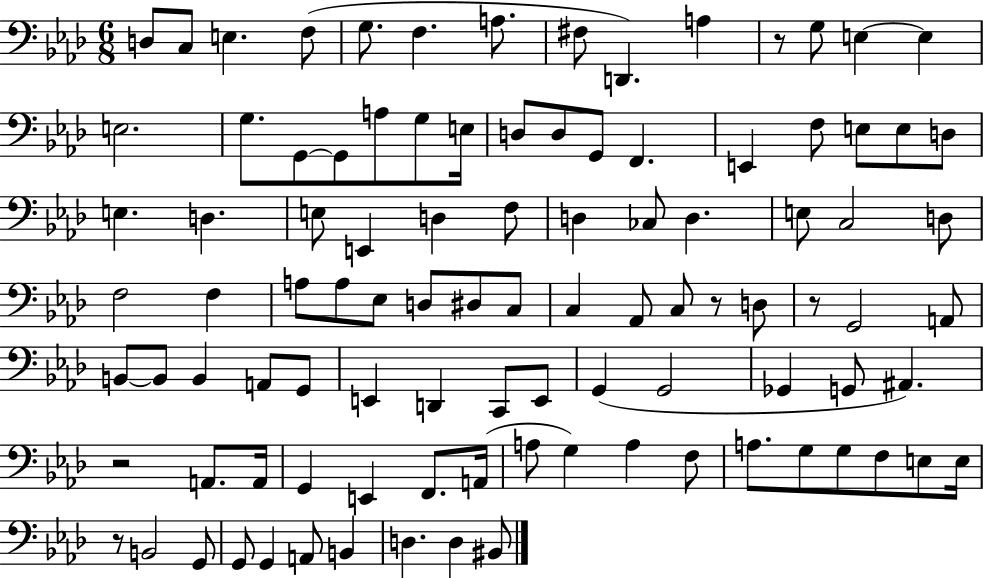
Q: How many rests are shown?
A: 5